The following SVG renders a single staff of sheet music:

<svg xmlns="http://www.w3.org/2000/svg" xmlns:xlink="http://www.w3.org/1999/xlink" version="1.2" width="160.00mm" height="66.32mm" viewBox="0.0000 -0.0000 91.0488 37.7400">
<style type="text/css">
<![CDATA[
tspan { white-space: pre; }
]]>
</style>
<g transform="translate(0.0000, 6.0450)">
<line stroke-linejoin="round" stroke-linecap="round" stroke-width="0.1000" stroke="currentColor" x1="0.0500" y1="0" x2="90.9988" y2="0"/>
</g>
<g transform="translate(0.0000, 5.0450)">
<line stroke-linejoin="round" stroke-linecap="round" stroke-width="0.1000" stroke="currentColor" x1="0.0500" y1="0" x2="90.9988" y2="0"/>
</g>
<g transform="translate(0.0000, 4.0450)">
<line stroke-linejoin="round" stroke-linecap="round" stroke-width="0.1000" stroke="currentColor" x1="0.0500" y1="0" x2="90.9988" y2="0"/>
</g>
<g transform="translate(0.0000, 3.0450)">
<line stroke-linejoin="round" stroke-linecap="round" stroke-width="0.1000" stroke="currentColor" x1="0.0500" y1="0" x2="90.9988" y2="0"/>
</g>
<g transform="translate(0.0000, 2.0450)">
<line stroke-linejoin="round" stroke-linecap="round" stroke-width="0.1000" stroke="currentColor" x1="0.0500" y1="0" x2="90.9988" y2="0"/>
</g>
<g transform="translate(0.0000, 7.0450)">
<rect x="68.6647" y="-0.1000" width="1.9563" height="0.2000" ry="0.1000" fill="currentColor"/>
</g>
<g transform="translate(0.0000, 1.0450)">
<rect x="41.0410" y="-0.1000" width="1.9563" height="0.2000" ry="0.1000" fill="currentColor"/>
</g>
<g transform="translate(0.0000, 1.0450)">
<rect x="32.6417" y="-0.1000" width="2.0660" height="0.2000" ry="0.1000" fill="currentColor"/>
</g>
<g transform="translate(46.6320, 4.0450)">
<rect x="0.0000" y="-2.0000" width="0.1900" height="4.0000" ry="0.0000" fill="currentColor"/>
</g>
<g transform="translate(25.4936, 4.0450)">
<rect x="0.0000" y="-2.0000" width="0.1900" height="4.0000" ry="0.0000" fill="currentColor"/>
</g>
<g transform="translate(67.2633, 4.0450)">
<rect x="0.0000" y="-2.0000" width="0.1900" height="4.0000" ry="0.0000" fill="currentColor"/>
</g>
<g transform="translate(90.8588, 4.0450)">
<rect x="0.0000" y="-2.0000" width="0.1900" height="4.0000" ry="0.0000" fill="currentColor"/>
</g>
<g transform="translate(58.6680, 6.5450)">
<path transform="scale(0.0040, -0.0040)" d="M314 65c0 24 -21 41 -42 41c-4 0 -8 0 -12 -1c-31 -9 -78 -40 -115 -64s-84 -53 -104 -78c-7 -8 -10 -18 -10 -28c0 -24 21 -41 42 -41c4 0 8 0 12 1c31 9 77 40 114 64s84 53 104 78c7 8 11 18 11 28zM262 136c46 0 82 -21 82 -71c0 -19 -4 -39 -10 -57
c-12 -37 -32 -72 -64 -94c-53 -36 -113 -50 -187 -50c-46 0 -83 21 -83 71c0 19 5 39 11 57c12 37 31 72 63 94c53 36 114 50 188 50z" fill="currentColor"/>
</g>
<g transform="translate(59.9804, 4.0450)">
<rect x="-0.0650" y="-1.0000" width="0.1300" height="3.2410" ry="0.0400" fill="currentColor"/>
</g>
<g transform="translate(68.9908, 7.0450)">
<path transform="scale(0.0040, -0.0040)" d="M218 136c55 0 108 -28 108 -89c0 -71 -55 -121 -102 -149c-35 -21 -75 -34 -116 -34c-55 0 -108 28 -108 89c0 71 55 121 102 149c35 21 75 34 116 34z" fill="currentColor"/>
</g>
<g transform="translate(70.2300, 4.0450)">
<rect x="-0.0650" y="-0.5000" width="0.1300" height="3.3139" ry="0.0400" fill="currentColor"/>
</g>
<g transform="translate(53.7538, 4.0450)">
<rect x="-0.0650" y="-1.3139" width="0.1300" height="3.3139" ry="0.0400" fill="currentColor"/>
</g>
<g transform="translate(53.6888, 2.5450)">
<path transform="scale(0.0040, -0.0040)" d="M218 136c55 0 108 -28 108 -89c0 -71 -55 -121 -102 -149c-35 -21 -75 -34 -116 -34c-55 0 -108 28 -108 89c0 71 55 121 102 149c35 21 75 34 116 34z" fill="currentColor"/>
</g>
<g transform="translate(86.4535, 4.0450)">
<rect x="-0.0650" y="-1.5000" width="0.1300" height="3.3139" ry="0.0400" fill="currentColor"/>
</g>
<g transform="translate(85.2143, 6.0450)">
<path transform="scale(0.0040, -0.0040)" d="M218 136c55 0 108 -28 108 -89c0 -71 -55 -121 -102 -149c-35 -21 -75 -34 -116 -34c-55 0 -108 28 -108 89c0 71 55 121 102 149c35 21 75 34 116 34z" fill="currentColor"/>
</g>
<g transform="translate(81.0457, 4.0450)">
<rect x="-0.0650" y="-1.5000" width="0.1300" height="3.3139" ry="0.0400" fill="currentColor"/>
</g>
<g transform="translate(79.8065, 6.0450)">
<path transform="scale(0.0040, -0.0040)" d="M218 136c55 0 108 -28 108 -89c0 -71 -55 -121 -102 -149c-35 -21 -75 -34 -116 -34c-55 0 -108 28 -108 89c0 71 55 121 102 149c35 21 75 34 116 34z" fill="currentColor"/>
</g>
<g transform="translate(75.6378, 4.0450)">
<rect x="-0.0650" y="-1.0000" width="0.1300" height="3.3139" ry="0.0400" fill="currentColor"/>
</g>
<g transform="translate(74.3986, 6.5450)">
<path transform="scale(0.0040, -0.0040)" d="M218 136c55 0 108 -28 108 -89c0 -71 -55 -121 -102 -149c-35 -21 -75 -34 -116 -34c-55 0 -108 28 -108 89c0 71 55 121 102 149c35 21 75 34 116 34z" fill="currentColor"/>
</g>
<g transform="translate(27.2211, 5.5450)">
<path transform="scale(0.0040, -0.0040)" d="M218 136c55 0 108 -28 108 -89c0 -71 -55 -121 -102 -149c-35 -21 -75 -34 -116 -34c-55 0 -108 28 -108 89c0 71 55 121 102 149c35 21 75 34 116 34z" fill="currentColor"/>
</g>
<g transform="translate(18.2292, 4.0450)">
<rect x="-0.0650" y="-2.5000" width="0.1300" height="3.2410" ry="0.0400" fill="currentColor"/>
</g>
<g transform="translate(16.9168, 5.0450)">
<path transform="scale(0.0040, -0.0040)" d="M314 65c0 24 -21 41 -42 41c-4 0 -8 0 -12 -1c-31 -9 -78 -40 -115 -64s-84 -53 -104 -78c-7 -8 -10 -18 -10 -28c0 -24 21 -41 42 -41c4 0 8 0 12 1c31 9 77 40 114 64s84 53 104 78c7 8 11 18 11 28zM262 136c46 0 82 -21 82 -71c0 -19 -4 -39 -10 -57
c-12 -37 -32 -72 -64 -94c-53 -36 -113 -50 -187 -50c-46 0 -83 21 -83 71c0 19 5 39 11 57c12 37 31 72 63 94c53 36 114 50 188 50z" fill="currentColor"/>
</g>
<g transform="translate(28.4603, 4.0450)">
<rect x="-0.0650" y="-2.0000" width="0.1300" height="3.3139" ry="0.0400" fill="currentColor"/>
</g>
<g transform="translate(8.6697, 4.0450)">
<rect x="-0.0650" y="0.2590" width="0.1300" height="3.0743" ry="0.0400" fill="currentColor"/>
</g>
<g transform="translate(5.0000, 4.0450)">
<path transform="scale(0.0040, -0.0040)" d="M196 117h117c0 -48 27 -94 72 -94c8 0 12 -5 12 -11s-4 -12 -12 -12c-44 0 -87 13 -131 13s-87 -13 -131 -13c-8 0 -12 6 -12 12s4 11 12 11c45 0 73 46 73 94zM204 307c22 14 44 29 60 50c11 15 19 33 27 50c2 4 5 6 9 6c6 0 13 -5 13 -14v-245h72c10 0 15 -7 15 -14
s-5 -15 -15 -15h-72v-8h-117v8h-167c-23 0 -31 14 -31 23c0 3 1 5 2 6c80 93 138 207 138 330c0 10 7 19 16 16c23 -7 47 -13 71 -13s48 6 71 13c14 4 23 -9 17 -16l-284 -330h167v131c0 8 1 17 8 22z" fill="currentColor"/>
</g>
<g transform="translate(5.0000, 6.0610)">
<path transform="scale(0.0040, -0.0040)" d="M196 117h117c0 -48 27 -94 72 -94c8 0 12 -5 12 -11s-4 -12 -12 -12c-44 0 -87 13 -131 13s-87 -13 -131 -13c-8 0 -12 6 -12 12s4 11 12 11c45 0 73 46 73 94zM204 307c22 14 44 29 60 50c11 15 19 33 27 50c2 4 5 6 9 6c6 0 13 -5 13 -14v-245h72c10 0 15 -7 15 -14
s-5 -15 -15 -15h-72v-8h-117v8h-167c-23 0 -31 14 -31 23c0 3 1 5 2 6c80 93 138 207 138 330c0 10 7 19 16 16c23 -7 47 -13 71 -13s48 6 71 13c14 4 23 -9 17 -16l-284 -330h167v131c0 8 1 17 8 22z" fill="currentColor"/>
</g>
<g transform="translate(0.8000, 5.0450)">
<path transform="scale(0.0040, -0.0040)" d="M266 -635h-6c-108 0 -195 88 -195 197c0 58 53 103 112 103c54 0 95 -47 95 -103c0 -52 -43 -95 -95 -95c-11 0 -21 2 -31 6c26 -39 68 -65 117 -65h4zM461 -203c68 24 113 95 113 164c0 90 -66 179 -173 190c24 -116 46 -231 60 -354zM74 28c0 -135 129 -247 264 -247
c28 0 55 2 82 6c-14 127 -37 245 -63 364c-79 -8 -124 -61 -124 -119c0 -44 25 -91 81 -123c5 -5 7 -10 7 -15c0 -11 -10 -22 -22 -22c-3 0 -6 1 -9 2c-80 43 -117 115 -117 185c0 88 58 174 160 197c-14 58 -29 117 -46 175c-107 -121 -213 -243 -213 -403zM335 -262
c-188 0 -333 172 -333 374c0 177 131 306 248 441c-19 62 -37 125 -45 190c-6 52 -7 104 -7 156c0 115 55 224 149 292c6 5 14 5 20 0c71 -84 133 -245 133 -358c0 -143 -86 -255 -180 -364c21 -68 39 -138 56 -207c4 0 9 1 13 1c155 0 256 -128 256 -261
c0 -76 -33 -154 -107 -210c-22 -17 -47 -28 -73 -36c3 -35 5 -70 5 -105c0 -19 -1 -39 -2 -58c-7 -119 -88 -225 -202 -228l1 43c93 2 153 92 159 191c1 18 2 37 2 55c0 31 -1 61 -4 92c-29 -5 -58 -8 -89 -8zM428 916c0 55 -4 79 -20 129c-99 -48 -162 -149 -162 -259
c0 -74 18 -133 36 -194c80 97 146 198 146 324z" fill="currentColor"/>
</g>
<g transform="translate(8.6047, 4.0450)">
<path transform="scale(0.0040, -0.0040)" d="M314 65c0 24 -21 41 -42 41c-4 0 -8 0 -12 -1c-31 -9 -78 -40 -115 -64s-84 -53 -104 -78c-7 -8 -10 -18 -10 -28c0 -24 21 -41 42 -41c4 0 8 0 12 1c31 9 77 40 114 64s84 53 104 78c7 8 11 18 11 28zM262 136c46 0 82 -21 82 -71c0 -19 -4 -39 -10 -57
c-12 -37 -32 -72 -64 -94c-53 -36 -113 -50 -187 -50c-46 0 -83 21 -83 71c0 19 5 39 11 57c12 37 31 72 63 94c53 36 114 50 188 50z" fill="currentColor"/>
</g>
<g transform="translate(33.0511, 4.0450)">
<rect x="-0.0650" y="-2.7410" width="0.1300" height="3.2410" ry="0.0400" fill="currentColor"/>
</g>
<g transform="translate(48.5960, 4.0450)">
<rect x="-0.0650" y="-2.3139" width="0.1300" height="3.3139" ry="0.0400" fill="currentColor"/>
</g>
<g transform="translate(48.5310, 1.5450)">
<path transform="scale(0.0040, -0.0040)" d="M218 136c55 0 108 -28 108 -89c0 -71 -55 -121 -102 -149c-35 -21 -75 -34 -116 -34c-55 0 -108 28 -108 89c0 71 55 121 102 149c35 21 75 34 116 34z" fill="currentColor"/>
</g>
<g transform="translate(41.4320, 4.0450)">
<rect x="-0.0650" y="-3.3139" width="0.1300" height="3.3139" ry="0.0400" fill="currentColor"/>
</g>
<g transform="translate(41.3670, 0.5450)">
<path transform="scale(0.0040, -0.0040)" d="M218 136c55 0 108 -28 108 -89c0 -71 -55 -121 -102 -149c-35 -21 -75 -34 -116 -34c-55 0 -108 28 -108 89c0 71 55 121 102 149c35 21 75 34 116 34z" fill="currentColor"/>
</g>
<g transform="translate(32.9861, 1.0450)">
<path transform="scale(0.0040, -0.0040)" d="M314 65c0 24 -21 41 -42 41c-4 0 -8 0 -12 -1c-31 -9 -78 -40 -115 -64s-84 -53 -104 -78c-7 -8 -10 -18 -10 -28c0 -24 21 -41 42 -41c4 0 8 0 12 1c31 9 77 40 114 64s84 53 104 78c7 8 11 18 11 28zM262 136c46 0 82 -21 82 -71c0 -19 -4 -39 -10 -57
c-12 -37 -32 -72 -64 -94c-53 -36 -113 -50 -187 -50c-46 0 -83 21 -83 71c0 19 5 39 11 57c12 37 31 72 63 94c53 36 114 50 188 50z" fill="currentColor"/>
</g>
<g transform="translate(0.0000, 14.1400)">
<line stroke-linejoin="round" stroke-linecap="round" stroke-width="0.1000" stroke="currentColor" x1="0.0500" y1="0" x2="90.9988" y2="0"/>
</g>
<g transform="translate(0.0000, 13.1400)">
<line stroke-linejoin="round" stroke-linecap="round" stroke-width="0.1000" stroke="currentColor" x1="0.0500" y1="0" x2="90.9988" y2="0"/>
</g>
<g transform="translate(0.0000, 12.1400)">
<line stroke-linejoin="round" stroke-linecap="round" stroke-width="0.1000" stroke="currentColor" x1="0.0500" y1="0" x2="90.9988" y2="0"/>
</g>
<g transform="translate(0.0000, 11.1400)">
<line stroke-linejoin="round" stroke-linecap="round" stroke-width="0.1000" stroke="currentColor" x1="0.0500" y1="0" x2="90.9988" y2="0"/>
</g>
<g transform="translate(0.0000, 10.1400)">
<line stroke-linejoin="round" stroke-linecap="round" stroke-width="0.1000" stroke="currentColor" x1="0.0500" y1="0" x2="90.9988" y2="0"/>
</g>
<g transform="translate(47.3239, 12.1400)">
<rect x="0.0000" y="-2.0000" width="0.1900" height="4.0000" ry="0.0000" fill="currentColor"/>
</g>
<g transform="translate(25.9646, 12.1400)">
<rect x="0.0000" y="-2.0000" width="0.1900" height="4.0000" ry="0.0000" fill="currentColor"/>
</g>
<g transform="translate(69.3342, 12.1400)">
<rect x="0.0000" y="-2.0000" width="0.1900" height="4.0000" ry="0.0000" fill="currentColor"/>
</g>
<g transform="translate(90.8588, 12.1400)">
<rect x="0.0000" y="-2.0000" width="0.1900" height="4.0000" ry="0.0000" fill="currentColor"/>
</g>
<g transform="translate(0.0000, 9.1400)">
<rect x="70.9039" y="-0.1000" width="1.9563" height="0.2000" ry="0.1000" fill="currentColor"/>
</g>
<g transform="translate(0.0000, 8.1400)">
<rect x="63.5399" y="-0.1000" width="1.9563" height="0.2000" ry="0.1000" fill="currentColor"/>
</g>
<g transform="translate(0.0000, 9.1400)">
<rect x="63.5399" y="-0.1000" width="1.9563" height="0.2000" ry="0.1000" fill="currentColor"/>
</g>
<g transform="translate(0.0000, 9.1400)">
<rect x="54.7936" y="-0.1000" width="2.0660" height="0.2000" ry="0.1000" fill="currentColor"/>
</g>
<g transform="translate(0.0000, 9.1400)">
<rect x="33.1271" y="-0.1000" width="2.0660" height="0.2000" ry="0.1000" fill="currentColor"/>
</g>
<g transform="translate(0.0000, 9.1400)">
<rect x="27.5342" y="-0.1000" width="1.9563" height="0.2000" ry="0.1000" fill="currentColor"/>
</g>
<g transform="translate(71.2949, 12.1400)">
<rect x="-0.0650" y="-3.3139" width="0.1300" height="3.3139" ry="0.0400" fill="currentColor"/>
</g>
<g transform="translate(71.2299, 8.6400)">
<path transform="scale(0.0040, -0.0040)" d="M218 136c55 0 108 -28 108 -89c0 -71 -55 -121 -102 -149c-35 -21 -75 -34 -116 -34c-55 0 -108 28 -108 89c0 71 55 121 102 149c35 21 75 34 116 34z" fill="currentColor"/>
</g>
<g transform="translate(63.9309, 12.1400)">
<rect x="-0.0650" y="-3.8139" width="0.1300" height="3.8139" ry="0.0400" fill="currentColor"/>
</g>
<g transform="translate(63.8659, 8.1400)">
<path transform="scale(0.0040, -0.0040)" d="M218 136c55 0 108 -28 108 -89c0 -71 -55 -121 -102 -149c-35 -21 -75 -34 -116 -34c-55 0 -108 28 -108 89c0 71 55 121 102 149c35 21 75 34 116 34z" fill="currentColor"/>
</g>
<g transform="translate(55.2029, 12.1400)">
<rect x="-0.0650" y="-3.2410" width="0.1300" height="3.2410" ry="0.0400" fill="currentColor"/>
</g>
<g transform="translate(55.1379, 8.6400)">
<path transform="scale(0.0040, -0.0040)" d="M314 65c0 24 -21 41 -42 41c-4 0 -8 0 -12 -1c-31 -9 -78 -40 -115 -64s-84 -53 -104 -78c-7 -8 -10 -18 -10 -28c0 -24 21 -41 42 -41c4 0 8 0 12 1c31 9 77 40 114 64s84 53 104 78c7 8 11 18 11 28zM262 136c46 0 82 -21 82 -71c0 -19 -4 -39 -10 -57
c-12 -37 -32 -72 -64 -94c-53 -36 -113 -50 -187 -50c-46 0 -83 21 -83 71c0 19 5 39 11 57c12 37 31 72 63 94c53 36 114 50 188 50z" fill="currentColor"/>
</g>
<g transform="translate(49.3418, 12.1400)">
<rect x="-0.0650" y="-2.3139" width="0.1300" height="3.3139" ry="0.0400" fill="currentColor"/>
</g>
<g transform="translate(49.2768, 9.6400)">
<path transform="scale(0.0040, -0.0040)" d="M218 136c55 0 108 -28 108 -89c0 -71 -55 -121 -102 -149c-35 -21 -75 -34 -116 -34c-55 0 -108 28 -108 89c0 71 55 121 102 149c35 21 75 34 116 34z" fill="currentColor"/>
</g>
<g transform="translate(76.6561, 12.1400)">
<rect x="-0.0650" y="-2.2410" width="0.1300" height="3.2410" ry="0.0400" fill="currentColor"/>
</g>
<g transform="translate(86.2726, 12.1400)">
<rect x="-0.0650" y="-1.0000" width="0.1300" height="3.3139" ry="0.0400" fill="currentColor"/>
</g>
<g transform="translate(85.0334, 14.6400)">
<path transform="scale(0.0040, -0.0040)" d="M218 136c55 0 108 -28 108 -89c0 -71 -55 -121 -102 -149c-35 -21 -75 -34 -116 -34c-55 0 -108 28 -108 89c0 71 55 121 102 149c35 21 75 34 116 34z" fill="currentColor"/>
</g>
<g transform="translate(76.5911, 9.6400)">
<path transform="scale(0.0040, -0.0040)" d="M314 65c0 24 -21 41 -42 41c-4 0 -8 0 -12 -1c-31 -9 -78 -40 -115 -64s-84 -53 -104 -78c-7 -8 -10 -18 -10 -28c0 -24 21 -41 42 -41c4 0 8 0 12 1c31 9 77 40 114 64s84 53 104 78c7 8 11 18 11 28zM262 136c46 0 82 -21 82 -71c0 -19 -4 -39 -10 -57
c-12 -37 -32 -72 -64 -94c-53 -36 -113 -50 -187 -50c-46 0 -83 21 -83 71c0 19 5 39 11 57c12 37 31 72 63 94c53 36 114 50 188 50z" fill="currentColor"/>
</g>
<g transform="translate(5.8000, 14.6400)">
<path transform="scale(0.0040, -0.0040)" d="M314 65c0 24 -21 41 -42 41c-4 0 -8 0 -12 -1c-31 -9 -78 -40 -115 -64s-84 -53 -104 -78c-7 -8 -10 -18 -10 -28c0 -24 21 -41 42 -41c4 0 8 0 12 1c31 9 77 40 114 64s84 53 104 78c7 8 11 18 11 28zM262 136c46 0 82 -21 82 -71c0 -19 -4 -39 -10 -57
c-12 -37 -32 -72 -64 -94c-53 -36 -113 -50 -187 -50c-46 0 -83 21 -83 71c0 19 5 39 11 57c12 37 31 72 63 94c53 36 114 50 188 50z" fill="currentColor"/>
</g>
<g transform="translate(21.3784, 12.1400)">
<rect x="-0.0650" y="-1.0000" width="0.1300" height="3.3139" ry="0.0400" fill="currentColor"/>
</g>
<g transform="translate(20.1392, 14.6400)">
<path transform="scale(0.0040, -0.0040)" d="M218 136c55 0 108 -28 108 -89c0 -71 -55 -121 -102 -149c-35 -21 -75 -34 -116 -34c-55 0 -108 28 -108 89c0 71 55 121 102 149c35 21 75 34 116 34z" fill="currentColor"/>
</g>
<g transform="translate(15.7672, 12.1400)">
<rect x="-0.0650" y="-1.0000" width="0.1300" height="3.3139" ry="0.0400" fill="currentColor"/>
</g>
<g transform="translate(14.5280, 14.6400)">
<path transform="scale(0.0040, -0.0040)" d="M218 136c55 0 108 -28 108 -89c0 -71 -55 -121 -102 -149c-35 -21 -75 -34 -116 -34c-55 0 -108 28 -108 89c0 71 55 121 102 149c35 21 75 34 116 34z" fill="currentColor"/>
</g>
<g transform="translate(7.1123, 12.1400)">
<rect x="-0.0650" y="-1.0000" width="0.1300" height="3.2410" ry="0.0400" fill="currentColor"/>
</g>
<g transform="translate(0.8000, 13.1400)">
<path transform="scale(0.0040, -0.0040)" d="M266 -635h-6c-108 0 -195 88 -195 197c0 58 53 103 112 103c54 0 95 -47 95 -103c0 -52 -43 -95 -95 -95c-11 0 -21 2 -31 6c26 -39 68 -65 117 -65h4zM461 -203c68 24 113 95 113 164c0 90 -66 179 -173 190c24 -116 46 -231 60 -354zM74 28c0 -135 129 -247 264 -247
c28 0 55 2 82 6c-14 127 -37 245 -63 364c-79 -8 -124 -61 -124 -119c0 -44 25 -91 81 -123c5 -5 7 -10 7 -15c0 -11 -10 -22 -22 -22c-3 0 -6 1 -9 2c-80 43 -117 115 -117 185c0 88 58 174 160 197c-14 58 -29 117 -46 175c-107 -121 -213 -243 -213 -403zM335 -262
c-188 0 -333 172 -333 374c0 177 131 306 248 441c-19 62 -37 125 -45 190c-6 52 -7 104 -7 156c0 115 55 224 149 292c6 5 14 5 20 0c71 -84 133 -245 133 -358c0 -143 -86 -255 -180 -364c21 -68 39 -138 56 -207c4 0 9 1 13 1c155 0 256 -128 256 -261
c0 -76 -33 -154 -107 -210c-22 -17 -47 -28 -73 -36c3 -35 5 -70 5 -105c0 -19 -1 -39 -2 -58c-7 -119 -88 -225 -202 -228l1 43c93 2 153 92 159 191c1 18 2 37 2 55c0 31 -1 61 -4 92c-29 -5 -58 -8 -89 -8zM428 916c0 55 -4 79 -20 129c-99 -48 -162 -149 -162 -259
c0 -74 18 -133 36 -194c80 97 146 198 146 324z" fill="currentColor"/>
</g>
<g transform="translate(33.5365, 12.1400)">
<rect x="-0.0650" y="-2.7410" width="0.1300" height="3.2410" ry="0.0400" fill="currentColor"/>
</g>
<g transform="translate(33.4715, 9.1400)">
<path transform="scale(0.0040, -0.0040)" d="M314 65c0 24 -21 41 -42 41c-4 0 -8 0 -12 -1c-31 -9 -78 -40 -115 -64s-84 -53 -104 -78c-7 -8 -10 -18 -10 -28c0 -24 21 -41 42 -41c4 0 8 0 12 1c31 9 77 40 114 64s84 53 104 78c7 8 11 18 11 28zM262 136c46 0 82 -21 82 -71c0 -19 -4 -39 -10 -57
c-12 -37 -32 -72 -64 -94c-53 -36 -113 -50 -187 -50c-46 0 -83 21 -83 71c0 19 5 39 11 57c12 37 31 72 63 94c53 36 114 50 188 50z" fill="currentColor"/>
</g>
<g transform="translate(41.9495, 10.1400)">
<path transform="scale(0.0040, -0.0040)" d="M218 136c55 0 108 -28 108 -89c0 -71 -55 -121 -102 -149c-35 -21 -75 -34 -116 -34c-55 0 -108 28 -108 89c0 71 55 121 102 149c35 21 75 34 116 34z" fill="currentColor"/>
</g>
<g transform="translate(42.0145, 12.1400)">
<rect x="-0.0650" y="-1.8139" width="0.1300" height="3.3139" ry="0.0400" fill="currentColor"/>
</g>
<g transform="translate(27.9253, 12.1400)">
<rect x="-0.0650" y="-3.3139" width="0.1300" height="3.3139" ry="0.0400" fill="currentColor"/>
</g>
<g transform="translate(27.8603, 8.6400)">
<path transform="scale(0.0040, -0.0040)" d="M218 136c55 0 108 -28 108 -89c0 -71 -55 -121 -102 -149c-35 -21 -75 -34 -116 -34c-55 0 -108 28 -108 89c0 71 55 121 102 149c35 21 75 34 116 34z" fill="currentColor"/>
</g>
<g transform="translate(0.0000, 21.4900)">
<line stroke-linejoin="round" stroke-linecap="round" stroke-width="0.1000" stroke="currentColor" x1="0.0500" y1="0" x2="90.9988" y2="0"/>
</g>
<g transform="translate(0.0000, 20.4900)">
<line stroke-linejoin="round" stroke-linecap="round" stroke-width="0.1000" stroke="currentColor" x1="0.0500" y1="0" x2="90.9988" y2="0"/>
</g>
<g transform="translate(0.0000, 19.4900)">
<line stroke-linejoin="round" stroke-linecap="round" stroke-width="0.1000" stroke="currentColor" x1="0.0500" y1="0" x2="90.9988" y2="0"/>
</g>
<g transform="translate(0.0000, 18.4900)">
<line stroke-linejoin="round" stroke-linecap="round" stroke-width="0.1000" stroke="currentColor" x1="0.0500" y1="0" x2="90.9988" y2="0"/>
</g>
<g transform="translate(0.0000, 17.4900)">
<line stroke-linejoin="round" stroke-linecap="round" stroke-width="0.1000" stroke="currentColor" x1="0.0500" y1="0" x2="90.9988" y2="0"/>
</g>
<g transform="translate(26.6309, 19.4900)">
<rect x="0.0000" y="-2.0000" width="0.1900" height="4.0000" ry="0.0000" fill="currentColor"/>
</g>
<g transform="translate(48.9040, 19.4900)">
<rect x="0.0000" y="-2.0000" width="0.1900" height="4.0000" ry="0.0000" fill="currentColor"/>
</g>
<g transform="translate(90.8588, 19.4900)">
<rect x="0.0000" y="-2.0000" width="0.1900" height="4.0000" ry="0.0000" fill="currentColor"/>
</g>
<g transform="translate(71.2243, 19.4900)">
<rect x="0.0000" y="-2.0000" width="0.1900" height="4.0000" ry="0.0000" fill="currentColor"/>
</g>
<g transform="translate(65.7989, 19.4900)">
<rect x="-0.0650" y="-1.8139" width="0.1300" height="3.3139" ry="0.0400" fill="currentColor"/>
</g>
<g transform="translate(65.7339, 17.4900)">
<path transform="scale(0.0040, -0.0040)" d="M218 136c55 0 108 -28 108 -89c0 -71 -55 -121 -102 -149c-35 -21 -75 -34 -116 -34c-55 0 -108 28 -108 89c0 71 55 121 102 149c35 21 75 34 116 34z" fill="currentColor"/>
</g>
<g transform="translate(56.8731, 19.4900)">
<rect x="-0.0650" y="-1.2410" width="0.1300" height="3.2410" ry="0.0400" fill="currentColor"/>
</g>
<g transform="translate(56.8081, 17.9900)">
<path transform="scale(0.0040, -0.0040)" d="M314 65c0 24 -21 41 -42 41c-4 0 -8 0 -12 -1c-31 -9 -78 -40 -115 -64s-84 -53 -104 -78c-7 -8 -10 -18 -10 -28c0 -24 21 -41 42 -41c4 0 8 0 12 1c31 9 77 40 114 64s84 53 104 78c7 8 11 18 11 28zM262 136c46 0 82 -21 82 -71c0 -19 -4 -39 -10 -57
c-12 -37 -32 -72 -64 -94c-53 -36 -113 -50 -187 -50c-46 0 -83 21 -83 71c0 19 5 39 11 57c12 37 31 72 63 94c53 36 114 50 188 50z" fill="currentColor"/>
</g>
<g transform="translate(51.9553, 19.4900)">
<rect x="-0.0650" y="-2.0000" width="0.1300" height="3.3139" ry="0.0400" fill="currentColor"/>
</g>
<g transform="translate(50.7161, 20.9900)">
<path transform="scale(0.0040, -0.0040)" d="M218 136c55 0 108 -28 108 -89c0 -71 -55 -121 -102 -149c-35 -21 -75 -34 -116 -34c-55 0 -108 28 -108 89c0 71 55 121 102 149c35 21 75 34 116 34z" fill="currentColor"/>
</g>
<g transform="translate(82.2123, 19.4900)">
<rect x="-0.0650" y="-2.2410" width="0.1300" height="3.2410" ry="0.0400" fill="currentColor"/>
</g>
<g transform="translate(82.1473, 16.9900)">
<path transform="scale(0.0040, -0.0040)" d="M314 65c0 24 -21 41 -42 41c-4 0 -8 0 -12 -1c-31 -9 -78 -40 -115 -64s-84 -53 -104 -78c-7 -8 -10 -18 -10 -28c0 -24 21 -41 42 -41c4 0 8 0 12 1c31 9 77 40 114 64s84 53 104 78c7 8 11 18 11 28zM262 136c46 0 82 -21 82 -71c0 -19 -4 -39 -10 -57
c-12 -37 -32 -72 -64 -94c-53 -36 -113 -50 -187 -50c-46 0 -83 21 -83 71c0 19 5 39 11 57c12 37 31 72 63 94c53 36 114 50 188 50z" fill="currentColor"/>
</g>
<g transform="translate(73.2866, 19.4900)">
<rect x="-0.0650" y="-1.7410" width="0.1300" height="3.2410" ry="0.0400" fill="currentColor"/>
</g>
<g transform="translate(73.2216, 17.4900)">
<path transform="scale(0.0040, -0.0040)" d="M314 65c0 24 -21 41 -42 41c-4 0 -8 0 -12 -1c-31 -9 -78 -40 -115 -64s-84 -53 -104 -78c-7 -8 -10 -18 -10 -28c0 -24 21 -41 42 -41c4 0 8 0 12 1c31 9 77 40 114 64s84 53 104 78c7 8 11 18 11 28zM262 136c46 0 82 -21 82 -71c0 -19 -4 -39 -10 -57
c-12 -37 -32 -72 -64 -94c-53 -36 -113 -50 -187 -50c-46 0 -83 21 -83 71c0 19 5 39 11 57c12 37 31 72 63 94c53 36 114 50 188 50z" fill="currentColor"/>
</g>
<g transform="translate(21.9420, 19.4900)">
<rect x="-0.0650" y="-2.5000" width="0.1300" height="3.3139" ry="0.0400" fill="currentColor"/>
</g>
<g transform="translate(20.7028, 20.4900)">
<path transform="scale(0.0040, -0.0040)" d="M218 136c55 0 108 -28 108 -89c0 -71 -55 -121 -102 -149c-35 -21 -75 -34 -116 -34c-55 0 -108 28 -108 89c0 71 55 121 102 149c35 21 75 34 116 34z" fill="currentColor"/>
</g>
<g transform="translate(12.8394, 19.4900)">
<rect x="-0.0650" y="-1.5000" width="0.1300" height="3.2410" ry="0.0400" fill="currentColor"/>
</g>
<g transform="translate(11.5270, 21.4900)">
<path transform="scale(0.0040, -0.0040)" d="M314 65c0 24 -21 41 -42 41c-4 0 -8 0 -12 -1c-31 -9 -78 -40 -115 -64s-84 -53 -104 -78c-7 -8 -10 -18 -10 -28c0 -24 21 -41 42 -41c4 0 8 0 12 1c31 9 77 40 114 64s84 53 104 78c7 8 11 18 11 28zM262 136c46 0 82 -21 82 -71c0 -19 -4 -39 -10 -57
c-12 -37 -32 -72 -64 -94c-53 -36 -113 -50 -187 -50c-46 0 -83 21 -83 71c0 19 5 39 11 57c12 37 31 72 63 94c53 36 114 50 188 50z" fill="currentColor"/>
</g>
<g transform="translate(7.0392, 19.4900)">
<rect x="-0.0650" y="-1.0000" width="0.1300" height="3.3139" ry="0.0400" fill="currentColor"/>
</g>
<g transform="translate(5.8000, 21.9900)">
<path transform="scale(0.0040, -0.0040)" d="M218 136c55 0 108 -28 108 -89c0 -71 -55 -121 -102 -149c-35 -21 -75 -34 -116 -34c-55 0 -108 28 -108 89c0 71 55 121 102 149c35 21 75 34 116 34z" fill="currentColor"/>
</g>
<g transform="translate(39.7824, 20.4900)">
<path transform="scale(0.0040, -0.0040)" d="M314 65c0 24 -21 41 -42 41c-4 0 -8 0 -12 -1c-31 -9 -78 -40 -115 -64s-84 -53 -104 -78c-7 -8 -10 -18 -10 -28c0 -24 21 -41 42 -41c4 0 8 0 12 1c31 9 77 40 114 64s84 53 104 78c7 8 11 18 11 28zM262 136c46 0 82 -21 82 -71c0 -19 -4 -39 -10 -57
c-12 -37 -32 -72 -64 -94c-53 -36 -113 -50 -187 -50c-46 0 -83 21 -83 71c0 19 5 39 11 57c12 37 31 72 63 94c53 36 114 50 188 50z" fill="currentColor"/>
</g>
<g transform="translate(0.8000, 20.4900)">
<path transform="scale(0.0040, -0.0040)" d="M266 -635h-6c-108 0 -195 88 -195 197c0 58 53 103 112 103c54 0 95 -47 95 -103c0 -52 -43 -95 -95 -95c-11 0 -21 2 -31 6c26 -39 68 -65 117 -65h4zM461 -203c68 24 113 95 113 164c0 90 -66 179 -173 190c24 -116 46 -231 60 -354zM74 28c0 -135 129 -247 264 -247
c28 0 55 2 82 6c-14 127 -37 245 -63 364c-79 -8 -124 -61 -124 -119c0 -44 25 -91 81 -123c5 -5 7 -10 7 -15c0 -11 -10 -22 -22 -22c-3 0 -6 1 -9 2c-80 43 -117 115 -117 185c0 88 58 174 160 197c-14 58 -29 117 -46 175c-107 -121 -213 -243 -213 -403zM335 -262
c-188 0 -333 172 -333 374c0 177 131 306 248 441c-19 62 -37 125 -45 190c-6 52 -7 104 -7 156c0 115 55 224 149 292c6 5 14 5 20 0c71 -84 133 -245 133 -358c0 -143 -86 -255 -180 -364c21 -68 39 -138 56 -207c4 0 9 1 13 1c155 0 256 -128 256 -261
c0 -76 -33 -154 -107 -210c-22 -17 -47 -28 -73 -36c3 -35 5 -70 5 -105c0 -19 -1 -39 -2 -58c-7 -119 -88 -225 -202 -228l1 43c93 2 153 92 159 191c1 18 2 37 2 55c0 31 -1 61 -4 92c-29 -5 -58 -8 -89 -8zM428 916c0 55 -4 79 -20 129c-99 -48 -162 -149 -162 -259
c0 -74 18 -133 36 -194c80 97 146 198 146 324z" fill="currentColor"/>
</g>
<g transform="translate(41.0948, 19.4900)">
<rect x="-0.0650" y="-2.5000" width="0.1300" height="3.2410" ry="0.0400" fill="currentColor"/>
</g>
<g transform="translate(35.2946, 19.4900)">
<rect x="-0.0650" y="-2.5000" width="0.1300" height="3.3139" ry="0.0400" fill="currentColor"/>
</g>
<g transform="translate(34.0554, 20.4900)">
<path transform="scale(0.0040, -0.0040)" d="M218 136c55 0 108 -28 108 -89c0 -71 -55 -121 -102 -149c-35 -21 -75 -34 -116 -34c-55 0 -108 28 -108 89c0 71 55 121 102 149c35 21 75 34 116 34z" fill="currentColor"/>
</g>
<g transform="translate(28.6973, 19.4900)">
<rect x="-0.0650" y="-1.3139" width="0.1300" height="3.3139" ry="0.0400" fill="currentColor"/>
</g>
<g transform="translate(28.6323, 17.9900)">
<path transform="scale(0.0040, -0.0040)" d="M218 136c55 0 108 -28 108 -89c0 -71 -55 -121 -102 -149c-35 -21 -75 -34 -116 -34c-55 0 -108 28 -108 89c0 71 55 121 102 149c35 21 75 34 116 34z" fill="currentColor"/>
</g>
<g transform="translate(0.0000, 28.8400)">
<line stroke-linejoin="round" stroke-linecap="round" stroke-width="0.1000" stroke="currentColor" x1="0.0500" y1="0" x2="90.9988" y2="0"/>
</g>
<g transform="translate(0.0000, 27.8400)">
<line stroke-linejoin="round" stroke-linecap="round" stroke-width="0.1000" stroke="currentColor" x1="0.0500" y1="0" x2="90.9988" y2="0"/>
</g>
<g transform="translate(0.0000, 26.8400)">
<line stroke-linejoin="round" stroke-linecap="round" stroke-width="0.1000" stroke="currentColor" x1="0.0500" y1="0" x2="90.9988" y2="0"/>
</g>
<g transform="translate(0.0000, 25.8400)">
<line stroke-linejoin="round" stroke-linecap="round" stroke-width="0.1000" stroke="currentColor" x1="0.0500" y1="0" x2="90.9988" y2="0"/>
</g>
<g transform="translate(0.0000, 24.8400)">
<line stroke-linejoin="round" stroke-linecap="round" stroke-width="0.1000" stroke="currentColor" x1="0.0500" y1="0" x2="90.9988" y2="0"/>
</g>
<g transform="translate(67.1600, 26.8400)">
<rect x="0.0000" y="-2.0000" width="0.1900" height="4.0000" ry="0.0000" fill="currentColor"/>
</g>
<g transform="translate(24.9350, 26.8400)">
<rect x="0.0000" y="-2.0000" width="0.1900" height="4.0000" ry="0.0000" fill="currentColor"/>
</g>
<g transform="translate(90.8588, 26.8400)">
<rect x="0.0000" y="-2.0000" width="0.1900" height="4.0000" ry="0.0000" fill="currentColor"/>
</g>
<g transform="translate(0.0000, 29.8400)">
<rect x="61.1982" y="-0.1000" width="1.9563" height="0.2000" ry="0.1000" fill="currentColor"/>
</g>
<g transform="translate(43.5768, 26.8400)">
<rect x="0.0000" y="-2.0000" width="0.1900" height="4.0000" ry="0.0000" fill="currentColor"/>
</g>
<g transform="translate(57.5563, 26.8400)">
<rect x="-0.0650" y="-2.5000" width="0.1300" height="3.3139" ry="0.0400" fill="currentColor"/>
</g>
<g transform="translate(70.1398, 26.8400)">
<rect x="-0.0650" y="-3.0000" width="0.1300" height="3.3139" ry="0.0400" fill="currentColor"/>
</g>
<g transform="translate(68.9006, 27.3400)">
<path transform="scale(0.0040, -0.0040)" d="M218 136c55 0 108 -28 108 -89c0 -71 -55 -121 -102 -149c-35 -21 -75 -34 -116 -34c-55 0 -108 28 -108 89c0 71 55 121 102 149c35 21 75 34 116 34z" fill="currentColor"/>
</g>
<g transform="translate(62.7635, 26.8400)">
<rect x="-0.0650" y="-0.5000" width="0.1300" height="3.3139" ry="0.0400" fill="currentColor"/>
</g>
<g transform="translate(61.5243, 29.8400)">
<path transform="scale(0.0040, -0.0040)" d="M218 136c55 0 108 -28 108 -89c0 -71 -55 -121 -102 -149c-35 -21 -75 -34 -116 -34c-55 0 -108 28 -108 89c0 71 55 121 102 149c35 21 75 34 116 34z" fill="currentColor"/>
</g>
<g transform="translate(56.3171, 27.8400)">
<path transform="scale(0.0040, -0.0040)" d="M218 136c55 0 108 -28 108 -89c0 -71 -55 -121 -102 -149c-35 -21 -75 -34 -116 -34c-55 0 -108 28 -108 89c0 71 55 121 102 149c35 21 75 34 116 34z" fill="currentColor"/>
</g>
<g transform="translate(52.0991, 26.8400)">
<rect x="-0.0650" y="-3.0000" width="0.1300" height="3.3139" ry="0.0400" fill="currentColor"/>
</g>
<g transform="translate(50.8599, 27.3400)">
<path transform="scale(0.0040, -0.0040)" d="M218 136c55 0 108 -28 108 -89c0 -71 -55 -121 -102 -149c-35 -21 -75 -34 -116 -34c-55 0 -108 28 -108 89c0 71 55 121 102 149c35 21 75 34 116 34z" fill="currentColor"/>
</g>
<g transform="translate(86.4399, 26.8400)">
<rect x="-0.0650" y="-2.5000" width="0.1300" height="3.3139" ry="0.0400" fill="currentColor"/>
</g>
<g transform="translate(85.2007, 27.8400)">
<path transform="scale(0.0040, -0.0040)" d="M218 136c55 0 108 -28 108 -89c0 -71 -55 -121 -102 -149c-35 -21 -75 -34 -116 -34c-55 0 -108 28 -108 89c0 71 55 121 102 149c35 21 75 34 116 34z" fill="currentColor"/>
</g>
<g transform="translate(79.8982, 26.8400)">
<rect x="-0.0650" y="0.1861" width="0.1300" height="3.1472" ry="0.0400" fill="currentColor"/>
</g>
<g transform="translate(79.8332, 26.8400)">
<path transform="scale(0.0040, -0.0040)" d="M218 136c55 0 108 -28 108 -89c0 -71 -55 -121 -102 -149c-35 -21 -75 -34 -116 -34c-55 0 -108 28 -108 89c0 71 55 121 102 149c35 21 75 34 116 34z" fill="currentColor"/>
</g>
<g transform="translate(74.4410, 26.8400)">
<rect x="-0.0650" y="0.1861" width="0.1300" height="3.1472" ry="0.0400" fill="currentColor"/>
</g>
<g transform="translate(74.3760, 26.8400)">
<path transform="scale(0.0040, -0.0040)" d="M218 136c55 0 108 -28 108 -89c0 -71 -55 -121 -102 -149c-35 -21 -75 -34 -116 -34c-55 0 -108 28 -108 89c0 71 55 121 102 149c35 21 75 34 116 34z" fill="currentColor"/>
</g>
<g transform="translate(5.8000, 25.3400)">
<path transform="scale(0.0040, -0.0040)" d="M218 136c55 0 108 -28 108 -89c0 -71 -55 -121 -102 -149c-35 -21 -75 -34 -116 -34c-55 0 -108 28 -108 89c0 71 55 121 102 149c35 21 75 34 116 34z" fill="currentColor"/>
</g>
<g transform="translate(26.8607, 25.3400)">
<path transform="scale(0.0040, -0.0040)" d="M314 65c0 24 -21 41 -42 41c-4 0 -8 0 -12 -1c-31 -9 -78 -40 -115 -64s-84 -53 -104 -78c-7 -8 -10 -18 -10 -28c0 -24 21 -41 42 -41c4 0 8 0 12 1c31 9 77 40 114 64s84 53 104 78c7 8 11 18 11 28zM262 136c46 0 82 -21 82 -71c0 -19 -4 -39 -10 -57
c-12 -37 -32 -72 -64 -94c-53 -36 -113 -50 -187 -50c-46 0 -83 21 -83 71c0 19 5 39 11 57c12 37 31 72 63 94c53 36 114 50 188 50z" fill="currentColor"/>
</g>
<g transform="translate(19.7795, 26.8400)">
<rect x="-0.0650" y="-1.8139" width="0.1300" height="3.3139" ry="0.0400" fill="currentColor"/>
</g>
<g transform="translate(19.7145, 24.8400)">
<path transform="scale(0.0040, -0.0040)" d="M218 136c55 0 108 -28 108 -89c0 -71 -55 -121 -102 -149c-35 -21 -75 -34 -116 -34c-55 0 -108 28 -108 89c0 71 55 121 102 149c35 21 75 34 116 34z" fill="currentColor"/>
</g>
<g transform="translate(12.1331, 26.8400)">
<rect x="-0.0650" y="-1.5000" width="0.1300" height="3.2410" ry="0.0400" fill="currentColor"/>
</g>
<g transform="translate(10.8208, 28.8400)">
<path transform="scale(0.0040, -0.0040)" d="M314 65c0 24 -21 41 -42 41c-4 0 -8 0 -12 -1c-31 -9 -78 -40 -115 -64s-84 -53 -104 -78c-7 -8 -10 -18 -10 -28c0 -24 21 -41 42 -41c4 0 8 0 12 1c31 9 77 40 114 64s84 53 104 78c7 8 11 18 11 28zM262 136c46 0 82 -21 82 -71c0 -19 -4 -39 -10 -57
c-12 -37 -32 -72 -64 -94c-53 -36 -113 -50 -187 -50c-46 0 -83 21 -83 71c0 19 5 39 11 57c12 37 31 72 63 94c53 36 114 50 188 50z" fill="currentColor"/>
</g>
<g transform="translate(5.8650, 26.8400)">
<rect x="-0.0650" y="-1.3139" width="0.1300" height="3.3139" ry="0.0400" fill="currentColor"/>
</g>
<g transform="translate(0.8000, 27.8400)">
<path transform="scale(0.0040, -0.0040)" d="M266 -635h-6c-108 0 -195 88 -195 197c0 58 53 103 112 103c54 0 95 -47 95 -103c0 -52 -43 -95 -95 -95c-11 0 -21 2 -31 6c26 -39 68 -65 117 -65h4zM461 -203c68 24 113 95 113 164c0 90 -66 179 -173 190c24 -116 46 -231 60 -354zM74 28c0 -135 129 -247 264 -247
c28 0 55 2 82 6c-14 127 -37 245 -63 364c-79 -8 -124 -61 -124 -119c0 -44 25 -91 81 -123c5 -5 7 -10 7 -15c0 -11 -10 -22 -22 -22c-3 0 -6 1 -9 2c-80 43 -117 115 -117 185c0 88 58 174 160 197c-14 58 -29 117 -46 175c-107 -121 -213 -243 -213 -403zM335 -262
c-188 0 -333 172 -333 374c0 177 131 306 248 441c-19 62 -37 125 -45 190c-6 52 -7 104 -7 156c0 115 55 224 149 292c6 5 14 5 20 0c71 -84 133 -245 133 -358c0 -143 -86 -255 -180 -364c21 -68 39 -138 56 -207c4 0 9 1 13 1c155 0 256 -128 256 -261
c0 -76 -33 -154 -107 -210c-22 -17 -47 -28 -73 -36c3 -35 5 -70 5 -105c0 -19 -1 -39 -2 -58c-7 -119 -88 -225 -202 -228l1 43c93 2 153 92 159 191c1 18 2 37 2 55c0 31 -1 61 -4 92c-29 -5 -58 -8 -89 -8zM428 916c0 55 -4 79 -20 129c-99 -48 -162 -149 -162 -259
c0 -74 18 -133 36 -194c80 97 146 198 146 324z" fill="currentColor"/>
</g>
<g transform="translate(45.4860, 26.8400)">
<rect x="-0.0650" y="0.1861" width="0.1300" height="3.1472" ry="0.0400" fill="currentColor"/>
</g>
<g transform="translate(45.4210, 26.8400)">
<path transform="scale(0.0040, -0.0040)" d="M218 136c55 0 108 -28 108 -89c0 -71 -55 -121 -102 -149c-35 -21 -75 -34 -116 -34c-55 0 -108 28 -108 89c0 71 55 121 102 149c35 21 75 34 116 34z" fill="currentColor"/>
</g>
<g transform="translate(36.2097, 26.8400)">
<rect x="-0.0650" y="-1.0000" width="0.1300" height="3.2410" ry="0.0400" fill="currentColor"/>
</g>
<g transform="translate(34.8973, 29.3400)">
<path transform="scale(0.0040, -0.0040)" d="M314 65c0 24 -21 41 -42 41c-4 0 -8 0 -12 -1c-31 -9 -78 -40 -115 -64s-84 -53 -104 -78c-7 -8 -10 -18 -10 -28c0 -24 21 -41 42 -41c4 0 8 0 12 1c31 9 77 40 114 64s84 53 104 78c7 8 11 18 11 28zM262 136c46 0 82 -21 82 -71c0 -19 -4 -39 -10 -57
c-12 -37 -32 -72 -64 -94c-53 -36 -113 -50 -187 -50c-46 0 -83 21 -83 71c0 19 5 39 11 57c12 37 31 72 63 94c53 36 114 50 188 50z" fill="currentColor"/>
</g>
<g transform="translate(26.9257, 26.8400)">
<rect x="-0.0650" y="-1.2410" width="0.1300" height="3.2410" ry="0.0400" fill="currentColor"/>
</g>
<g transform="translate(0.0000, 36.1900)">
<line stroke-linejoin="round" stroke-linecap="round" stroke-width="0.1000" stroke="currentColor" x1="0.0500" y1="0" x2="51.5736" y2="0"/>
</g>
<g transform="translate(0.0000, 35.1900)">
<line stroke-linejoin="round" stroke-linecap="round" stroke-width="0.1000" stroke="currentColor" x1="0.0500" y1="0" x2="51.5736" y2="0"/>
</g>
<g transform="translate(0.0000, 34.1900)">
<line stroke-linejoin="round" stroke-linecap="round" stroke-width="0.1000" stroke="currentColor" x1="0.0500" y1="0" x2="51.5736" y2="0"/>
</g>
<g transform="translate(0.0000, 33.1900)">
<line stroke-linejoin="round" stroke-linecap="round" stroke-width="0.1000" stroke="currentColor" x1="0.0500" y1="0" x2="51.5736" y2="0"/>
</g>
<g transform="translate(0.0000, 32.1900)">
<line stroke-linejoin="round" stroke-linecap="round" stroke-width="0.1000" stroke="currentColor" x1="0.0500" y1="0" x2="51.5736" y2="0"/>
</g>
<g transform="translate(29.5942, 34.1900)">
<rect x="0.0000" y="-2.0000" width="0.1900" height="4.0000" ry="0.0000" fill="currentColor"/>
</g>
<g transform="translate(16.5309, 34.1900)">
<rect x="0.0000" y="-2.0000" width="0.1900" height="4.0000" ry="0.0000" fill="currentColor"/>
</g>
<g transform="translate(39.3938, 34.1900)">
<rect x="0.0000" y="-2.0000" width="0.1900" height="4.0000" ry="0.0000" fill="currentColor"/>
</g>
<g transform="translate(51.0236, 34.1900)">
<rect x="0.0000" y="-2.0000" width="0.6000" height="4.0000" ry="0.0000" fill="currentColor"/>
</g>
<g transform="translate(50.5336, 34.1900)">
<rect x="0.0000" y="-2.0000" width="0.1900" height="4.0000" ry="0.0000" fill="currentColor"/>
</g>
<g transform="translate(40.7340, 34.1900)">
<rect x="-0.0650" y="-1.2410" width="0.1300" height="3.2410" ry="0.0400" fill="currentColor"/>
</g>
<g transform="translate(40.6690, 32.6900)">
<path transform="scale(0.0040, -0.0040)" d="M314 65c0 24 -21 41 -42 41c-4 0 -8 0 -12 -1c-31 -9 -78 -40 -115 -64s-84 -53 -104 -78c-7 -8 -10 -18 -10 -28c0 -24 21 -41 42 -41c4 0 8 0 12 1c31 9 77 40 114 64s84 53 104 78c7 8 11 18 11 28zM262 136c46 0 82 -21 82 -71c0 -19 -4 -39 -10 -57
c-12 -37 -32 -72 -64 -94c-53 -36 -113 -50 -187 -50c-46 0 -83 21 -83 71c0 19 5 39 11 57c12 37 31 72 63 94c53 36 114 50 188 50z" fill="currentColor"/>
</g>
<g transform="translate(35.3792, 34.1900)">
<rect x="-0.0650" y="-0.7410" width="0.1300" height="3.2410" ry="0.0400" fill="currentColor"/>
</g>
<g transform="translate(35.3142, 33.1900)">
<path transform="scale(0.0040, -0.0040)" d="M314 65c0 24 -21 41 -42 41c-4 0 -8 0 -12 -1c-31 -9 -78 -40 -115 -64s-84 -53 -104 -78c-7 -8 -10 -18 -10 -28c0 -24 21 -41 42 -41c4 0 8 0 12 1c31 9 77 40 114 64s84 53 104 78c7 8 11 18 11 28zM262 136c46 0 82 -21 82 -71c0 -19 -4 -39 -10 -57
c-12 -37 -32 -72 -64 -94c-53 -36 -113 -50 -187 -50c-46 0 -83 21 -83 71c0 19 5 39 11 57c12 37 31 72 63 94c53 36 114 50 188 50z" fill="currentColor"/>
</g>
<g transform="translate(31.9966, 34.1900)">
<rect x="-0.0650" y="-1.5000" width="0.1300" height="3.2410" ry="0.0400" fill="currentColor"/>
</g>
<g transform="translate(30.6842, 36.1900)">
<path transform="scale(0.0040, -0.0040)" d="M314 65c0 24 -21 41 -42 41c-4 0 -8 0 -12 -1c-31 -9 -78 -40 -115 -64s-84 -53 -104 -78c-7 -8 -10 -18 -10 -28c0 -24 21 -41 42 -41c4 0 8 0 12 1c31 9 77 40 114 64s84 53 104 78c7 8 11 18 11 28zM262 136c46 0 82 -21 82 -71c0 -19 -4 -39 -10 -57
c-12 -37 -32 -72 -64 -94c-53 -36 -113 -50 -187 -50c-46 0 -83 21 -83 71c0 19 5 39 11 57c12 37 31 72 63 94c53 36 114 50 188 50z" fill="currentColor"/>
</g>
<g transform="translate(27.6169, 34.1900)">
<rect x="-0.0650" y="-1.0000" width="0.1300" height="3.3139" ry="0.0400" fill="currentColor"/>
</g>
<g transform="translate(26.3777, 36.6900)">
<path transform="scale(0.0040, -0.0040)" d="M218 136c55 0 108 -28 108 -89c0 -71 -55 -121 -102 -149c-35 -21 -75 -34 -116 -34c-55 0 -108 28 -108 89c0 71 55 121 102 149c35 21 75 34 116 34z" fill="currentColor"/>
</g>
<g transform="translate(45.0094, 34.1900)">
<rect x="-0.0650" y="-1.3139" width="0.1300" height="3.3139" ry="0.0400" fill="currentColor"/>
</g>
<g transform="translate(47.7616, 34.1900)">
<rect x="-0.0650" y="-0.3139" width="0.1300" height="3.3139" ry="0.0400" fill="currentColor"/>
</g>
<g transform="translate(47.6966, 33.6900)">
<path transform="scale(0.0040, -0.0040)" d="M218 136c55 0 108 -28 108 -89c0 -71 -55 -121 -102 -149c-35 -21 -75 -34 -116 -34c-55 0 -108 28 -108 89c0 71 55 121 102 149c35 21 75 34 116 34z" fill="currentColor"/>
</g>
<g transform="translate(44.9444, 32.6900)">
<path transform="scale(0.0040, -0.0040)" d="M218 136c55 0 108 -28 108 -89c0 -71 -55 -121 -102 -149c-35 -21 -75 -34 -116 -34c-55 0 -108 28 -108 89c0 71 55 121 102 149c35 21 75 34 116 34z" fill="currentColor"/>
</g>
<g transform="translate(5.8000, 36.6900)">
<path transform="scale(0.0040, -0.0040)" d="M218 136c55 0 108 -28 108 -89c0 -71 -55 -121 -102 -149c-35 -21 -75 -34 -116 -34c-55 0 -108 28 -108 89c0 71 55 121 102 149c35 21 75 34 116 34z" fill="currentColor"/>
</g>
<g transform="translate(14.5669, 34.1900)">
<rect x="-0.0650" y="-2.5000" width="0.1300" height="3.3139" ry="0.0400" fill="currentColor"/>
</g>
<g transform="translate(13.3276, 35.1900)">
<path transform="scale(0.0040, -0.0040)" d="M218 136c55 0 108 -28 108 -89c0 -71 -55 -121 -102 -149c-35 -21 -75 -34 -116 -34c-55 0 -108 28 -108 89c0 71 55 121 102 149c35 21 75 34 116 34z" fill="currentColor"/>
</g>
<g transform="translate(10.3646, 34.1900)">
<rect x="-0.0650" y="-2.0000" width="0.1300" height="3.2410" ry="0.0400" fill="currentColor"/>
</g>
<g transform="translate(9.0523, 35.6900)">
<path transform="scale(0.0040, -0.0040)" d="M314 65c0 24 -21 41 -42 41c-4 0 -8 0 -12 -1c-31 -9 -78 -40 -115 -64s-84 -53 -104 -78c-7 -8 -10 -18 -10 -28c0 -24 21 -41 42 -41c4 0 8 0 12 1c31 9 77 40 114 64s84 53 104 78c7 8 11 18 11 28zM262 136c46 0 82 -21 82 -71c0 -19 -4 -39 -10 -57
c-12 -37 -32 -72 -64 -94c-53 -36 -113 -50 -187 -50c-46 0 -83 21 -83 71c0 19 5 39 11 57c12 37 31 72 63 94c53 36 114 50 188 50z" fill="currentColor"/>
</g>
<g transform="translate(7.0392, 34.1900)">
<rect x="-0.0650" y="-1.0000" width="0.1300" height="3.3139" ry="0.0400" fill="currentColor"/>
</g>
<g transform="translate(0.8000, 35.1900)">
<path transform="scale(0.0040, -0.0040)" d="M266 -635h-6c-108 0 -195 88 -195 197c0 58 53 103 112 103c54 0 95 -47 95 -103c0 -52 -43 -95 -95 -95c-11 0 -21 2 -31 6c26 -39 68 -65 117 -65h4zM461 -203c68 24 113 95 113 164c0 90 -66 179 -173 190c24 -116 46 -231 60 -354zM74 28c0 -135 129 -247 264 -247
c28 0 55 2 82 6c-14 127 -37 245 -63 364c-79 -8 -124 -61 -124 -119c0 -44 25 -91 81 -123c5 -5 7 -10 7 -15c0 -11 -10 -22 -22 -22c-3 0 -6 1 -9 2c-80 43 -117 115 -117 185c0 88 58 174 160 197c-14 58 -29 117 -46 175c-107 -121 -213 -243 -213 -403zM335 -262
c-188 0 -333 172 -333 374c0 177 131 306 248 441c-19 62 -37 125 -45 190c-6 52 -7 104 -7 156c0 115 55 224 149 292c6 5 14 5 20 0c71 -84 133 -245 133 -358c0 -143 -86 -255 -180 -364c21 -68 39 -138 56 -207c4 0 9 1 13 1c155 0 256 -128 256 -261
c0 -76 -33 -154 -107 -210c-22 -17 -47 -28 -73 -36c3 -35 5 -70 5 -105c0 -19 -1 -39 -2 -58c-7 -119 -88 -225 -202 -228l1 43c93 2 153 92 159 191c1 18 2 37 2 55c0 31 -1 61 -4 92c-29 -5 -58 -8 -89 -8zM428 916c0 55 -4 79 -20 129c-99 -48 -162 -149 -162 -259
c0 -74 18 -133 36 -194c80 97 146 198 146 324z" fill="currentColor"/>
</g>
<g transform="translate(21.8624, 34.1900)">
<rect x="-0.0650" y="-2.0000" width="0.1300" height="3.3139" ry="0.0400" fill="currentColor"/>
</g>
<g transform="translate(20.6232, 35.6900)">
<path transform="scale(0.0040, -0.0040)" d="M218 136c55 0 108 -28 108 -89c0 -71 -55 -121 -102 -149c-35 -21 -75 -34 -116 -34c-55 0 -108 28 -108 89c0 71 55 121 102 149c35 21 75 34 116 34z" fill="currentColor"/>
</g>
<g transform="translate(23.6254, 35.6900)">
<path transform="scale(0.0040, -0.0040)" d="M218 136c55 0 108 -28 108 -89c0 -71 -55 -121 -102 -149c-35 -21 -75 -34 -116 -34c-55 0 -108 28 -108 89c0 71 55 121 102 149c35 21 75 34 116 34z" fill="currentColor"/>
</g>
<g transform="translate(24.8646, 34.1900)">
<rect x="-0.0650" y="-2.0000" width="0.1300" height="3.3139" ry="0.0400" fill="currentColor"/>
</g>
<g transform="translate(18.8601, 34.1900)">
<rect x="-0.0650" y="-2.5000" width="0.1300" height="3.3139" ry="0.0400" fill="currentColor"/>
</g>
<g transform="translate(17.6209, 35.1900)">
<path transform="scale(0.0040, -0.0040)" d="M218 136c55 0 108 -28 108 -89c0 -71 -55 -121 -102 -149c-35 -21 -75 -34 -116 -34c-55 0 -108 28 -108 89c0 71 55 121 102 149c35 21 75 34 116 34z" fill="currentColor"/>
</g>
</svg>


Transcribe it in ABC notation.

X:1
T:
M:4/4
L:1/8
K:C
B4 G4 | F2 a4 b2 | g2 e2 D4 | C2 D2 E2 E2 |
D4 D2 D2 | b2 a4 f2 | g2 b4 c'2 | b2 g4 D2 |
D2 E4 G2 | e2 G2 G4 | F2 e4 f2 | f4 g4 |
e2 E4 f2 | e4 D4 | B2 A2 G2 C2 | A2 B2 B2 G2 |
D2 F4 G2 | G2 F2 F2 D2 | E4 d4 | e4 e2 c2 |]